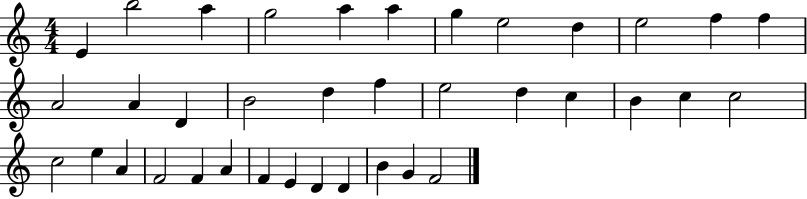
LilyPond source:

{
  \clef treble
  \numericTimeSignature
  \time 4/4
  \key c \major
  e'4 b''2 a''4 | g''2 a''4 a''4 | g''4 e''2 d''4 | e''2 f''4 f''4 | \break a'2 a'4 d'4 | b'2 d''4 f''4 | e''2 d''4 c''4 | b'4 c''4 c''2 | \break c''2 e''4 a'4 | f'2 f'4 a'4 | f'4 e'4 d'4 d'4 | b'4 g'4 f'2 | \break \bar "|."
}